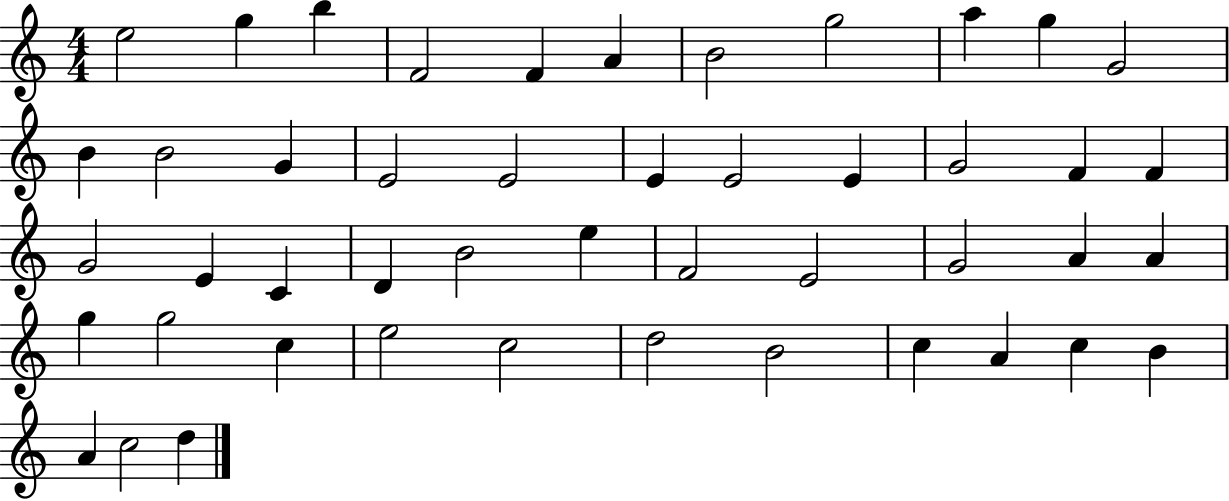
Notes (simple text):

E5/h G5/q B5/q F4/h F4/q A4/q B4/h G5/h A5/q G5/q G4/h B4/q B4/h G4/q E4/h E4/h E4/q E4/h E4/q G4/h F4/q F4/q G4/h E4/q C4/q D4/q B4/h E5/q F4/h E4/h G4/h A4/q A4/q G5/q G5/h C5/q E5/h C5/h D5/h B4/h C5/q A4/q C5/q B4/q A4/q C5/h D5/q